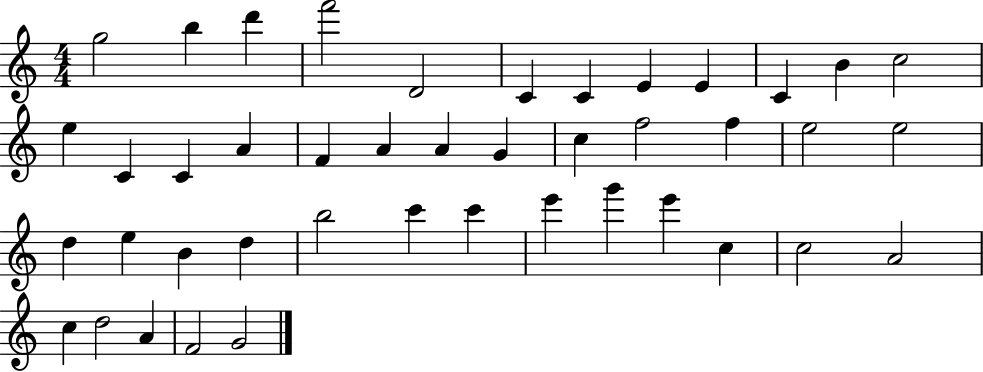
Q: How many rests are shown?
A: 0